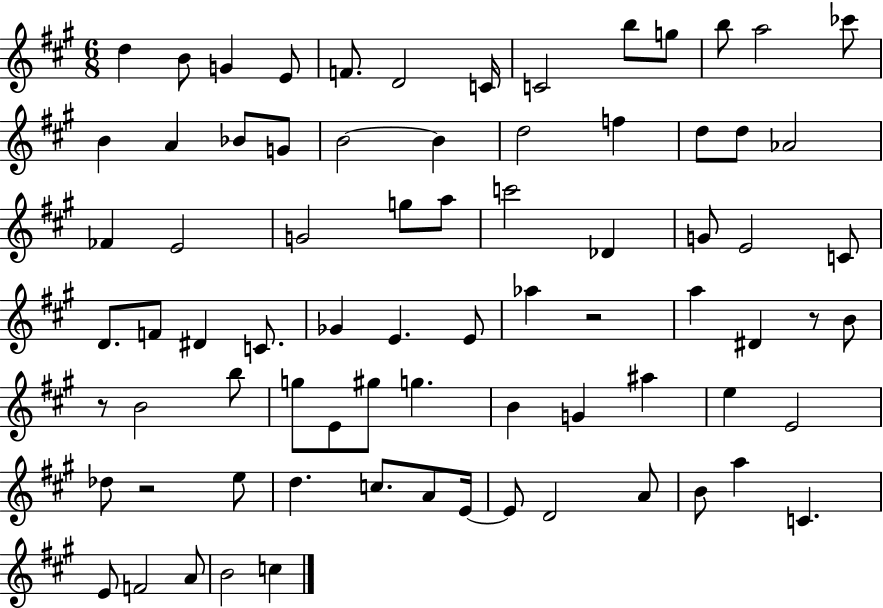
X:1
T:
M:6/8
L:1/8
K:A
d2 B =G2 E | =F3/2 D4 =C/2 | =C4 b =g | b a4 _c' |
B2 A2 _B =G | B4- B2 | d4 =f2 | d d _A4 |
_F2 E4 | =G4 =g a | =c'4 _D2 | =G E4 =C |
D3/2 =F ^D2 =C3/2 | _G2 E3 E | _a2 z4 | a2 ^D2 z B |
z B4 b | =g E ^g =g3 | B2 =G2 ^a2 | e2 E4 |
_d z4 e | d3 =c3/2 A E/2- | E D4 A | B a2 =C3 |
E =F4 A | B4 =c2 |]